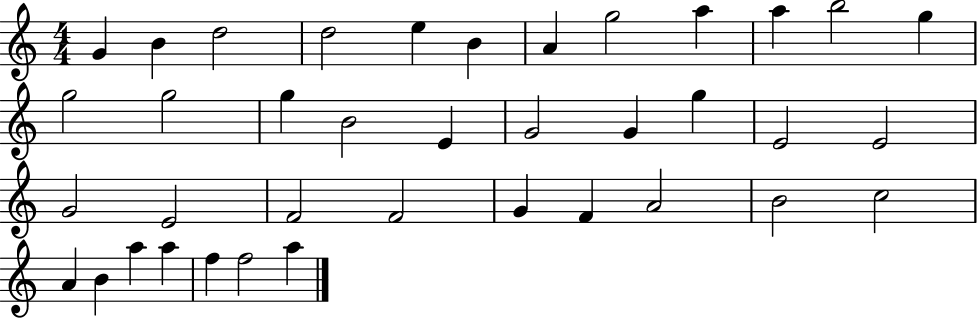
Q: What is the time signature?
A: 4/4